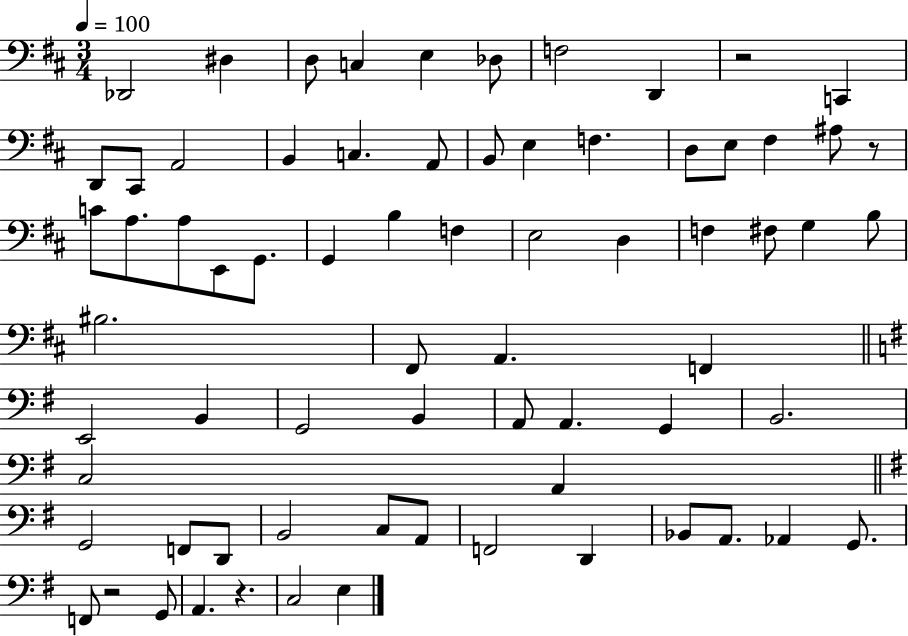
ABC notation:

X:1
T:
M:3/4
L:1/8
Q:1/4=100
K:D clef=bass
_D,,4 ^D,2 | D, =C,2 E,2 _D, | =F,4 D,,2 | z4 =C,,2 |
D,, C,, A,,4 | B,,2 =C,3 A,, | B,, E,2 =F,3 | D, E, F,2 ^A, z |
=C A,3/2 A, E,, G,,3/2 | G,,2 B,2 =F,2 | E,4 D,2 | =F,2 ^F, G,2 B, |
^B,6 | F,, A,,3 =F,,2 ||
K:Em clef=bass
E,,4 B,,2 | G,,4 B,,2 | A,, A,,3 G,,2 | B,,6 |
C,4 A,,2 ||
K:G clef=bass
G,,4 =F,, D,, | B,,4 C, A,, | =F,,4 D,,2 | _B,, A,,3/2 _A,,2 G,,3/2 |
=F,, z4 G,, | A,,3 z3 | C,4 E,2 |]